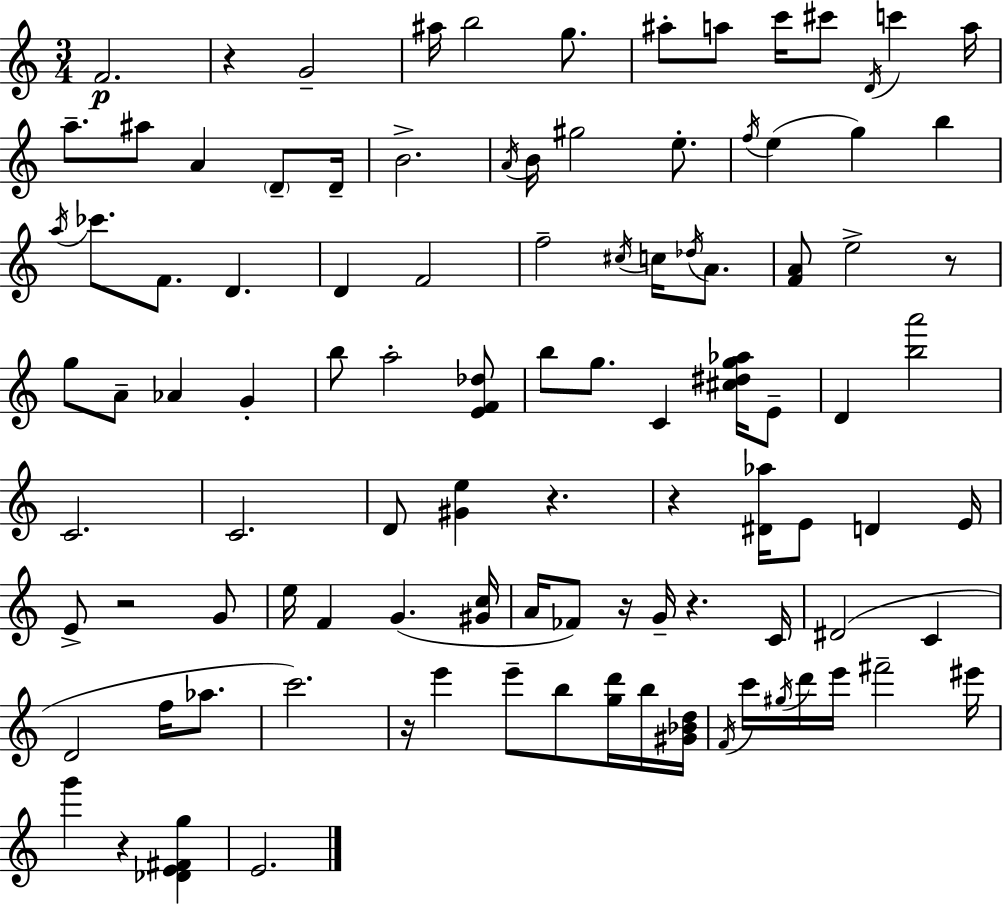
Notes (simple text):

F4/h. R/q G4/h A#5/s B5/h G5/e. A#5/e A5/e C6/s C#6/e {D4/s} C6/q A5/s A5/e. A#5/e A4/q D4/e D4/s B4/h. {A4/s} B4/s G#5/h E5/e. {F5/s} E5/q G5/q B5/q {A5/s} Cb6/e. F4/e. D4/q. D4/q F4/h F5/h {C#5/s} C5/s {Db5/s} A4/e. [F4,A4]/e E5/h R/e G5/e A4/e Ab4/q G4/q B5/e A5/h [E4,F4,Db5]/e B5/e G5/e. C4/q [C#5,D#5,G5,Ab5]/s E4/e D4/q [B5,A6]/h C4/h. C4/h. D4/e [G#4,E5]/q R/q. R/q [D#4,Ab5]/s E4/e D4/q E4/s E4/e R/h G4/e E5/s F4/q G4/q. [G#4,C5]/s A4/s Fb4/e R/s G4/s R/q. C4/s D#4/h C4/q D4/h F5/s Ab5/e. C6/h. R/s E6/q E6/e B5/e [G5,D6]/s B5/s [G#4,Bb4,D5]/s {F4/s} C6/s {G#5/s} D6/s E6/s F#6/h E#6/s G6/q R/q [Db4,E4,F#4,G5]/q E4/h.